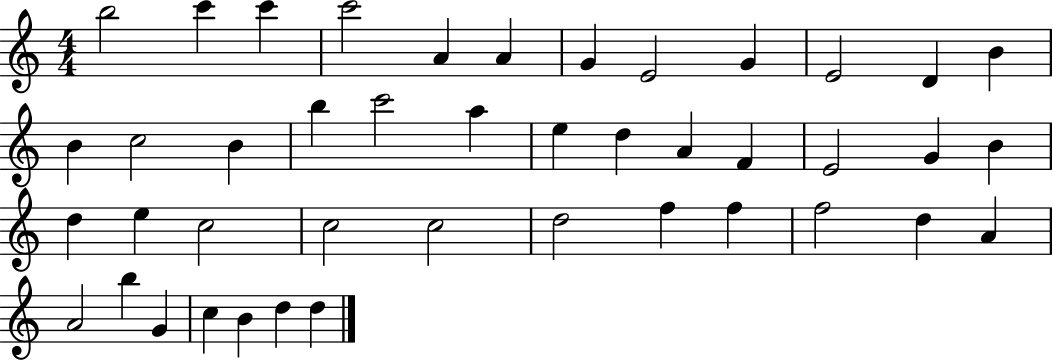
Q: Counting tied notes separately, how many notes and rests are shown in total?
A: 43